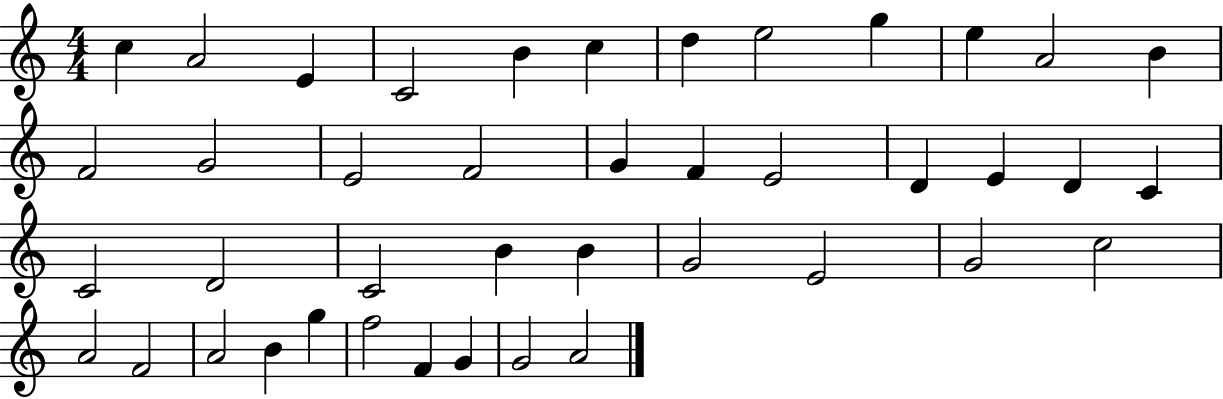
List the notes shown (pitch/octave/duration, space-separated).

C5/q A4/h E4/q C4/h B4/q C5/q D5/q E5/h G5/q E5/q A4/h B4/q F4/h G4/h E4/h F4/h G4/q F4/q E4/h D4/q E4/q D4/q C4/q C4/h D4/h C4/h B4/q B4/q G4/h E4/h G4/h C5/h A4/h F4/h A4/h B4/q G5/q F5/h F4/q G4/q G4/h A4/h